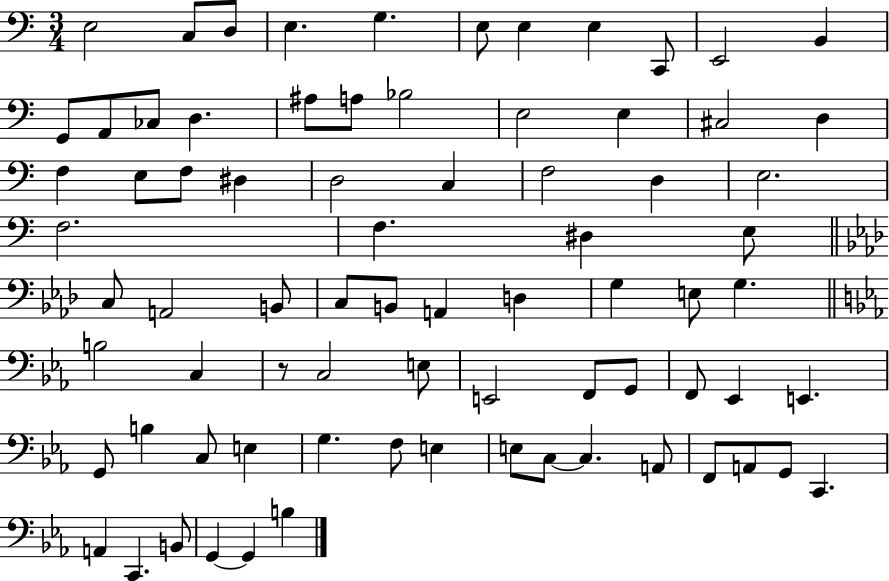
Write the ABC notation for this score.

X:1
T:
M:3/4
L:1/8
K:C clef=bass
E,4 C, D, | E,3 G,3 | E, E,2 E,2 C,, | E,,4 B,,2 |
G,, A,, _C, D,3 | ^A, =A, _B,4 | E,4 E,2 | ^C,4 D,2 |
F,2 E, F, ^D,2 | D,4 C,2 | F,4 D,2 | E,6 |
F,6 | F,3 ^D,2 E, ||
K:Ab clef=bass
C, =A,,4 =B,, | C, =B,, =A,,2 =D,2 | G,2 =E, G,3 ||
K:Eb clef=bass
=B,4 C,2 | z C,4 =E, | =E,,4 F,, G,, | F,, E,,2 =E,,3 |
G,, =B,2 C, =E,2 | G,3 F, =E,2 | =E, C,- C,3 =A,, | F,, =A,, G,, C,,3 |
=A,,2 C,,3 =B,, | G,,2- G,,2 =B,2 |]